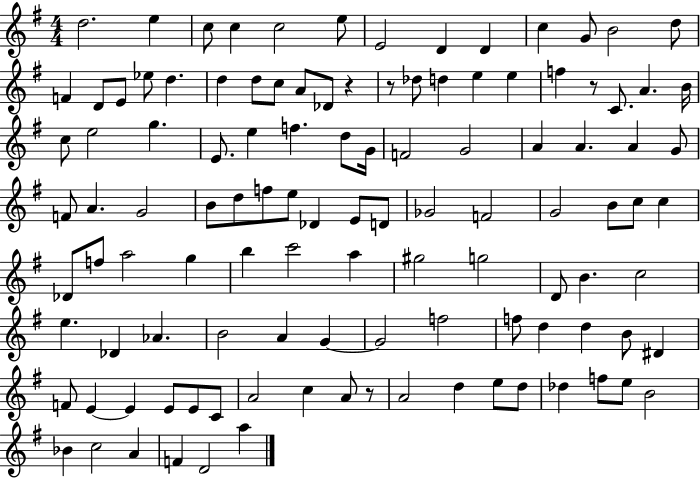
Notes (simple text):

D5/h. E5/q C5/e C5/q C5/h E5/e E4/h D4/q D4/q C5/q G4/e B4/h D5/e F4/q D4/e E4/e Eb5/e D5/q. D5/q D5/e C5/e A4/e Db4/e R/q R/e Db5/e D5/q E5/q E5/q F5/q R/e C4/e. A4/q. B4/s C5/e E5/h G5/q. E4/e. E5/q F5/q. D5/e G4/s F4/h G4/h A4/q A4/q. A4/q G4/e F4/e A4/q. G4/h B4/e D5/e F5/e E5/e Db4/q E4/e D4/e Gb4/h F4/h G4/h B4/e C5/e C5/q Db4/e F5/e A5/h G5/q B5/q C6/h A5/q G#5/h G5/h D4/e B4/q. C5/h E5/q. Db4/q Ab4/q. B4/h A4/q G4/q G4/h F5/h F5/e D5/q D5/q B4/e D#4/q F4/e E4/q E4/q E4/e E4/e C4/e A4/h C5/q A4/e R/e A4/h D5/q E5/e D5/e Db5/q F5/e E5/e B4/h Bb4/q C5/h A4/q F4/q D4/h A5/q